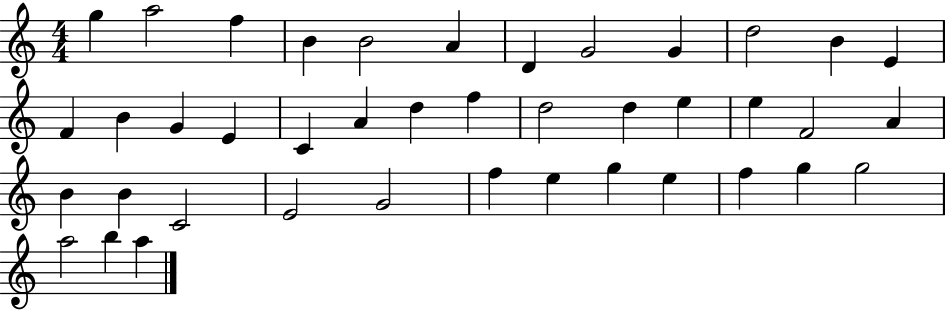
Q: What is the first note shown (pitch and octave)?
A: G5